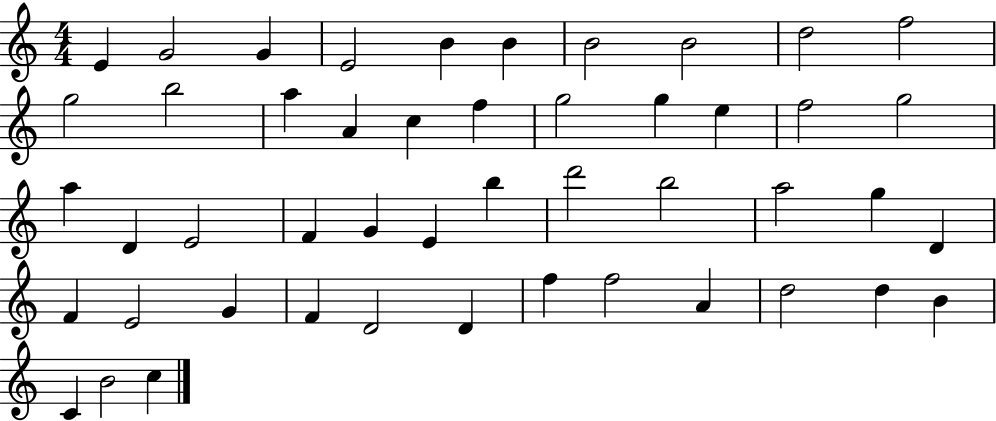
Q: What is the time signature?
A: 4/4